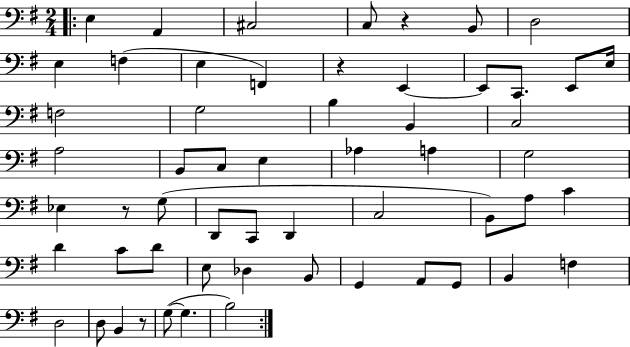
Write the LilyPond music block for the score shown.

{
  \clef bass
  \numericTimeSignature
  \time 2/4
  \key g \major
  \repeat volta 2 { \bar ".|:" e4 a,4 | cis2 | c8 r4 b,8 | d2 | \break e4 f4( | e4 f,4) | r4 e,4~ | e,8 c,8. e,8 e16 | \break f2 | g2 | b4 b,4 | c2 | \break a2 | b,8 c8 e4 | aes4 a4 | g2 | \break ees4 r8 g8( | d,8 c,8 d,4 | c2 | b,8) a8 c'4 | \break d'4 c'8 d'8 | e8 des4 b,8 | g,4 a,8 g,8 | b,4 f4 | \break d2 | d8 b,4 r8 | g8~( g4. | b2) | \break }
}